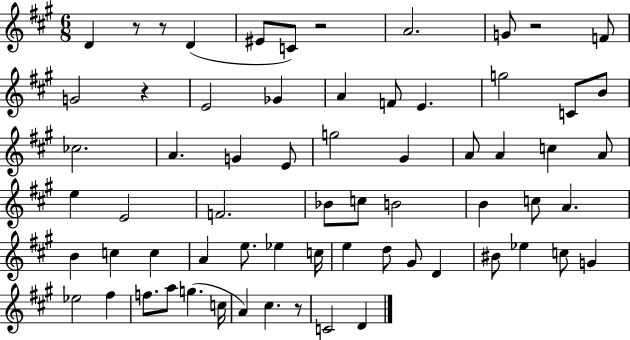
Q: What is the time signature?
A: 6/8